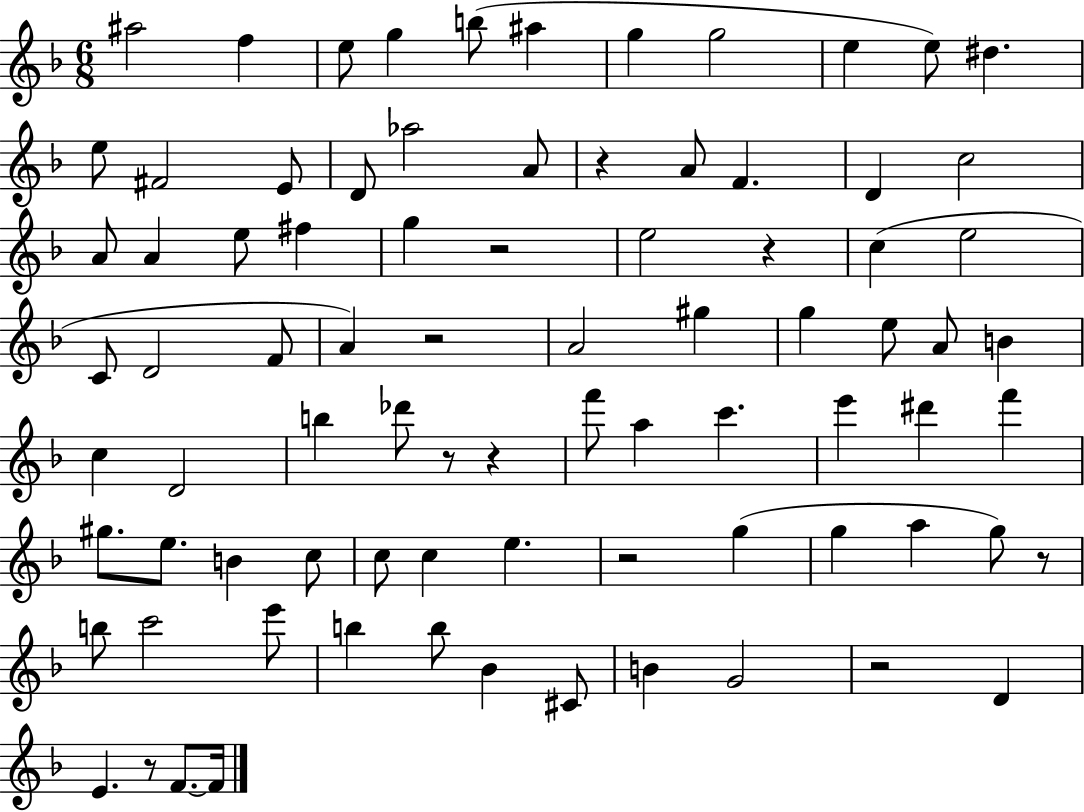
{
  \clef treble
  \numericTimeSignature
  \time 6/8
  \key f \major
  ais''2 f''4 | e''8 g''4 b''8( ais''4 | g''4 g''2 | e''4 e''8) dis''4. | \break e''8 fis'2 e'8 | d'8 aes''2 a'8 | r4 a'8 f'4. | d'4 c''2 | \break a'8 a'4 e''8 fis''4 | g''4 r2 | e''2 r4 | c''4( e''2 | \break c'8 d'2 f'8 | a'4) r2 | a'2 gis''4 | g''4 e''8 a'8 b'4 | \break c''4 d'2 | b''4 des'''8 r8 r4 | f'''8 a''4 c'''4. | e'''4 dis'''4 f'''4 | \break gis''8. e''8. b'4 c''8 | c''8 c''4 e''4. | r2 g''4( | g''4 a''4 g''8) r8 | \break b''8 c'''2 e'''8 | b''4 b''8 bes'4 cis'8 | b'4 g'2 | r2 d'4 | \break e'4. r8 f'8.~ f'16 | \bar "|."
}